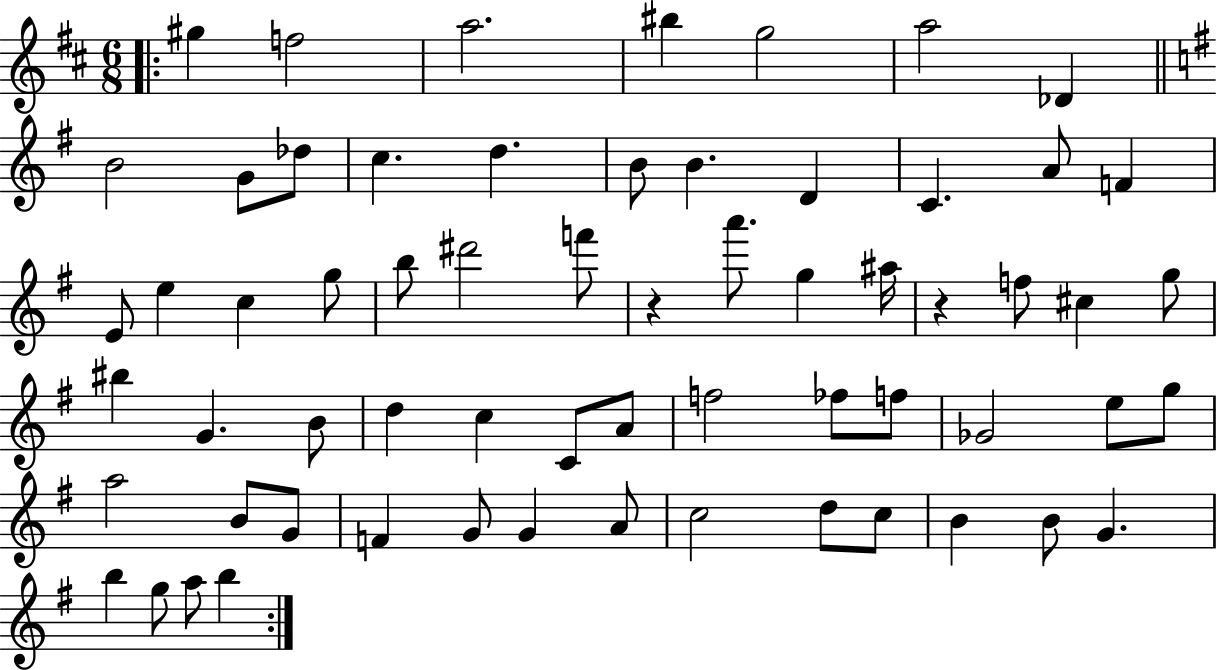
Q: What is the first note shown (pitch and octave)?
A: G#5